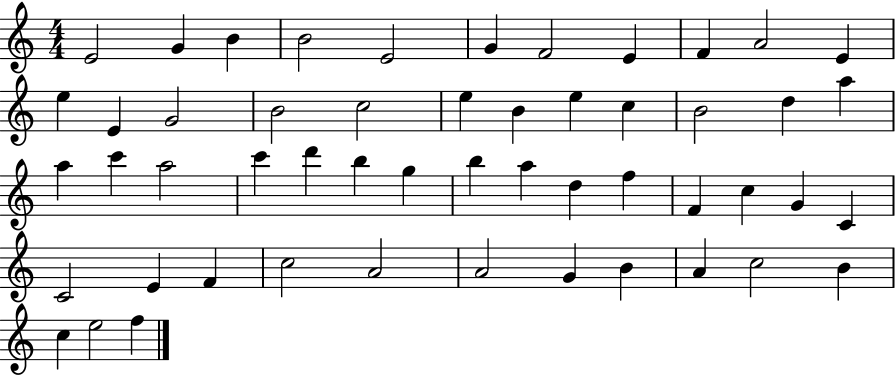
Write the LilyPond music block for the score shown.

{
  \clef treble
  \numericTimeSignature
  \time 4/4
  \key c \major
  e'2 g'4 b'4 | b'2 e'2 | g'4 f'2 e'4 | f'4 a'2 e'4 | \break e''4 e'4 g'2 | b'2 c''2 | e''4 b'4 e''4 c''4 | b'2 d''4 a''4 | \break a''4 c'''4 a''2 | c'''4 d'''4 b''4 g''4 | b''4 a''4 d''4 f''4 | f'4 c''4 g'4 c'4 | \break c'2 e'4 f'4 | c''2 a'2 | a'2 g'4 b'4 | a'4 c''2 b'4 | \break c''4 e''2 f''4 | \bar "|."
}